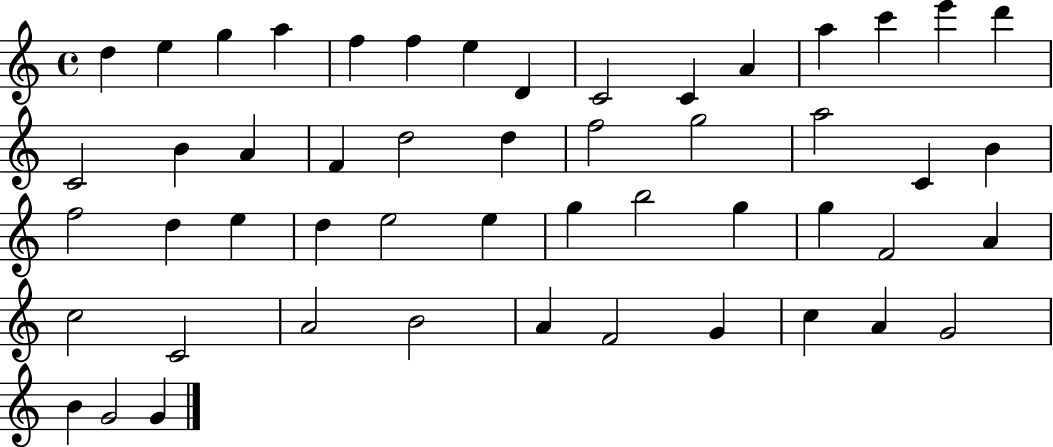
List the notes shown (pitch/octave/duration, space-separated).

D5/q E5/q G5/q A5/q F5/q F5/q E5/q D4/q C4/h C4/q A4/q A5/q C6/q E6/q D6/q C4/h B4/q A4/q F4/q D5/h D5/q F5/h G5/h A5/h C4/q B4/q F5/h D5/q E5/q D5/q E5/h E5/q G5/q B5/h G5/q G5/q F4/h A4/q C5/h C4/h A4/h B4/h A4/q F4/h G4/q C5/q A4/q G4/h B4/q G4/h G4/q